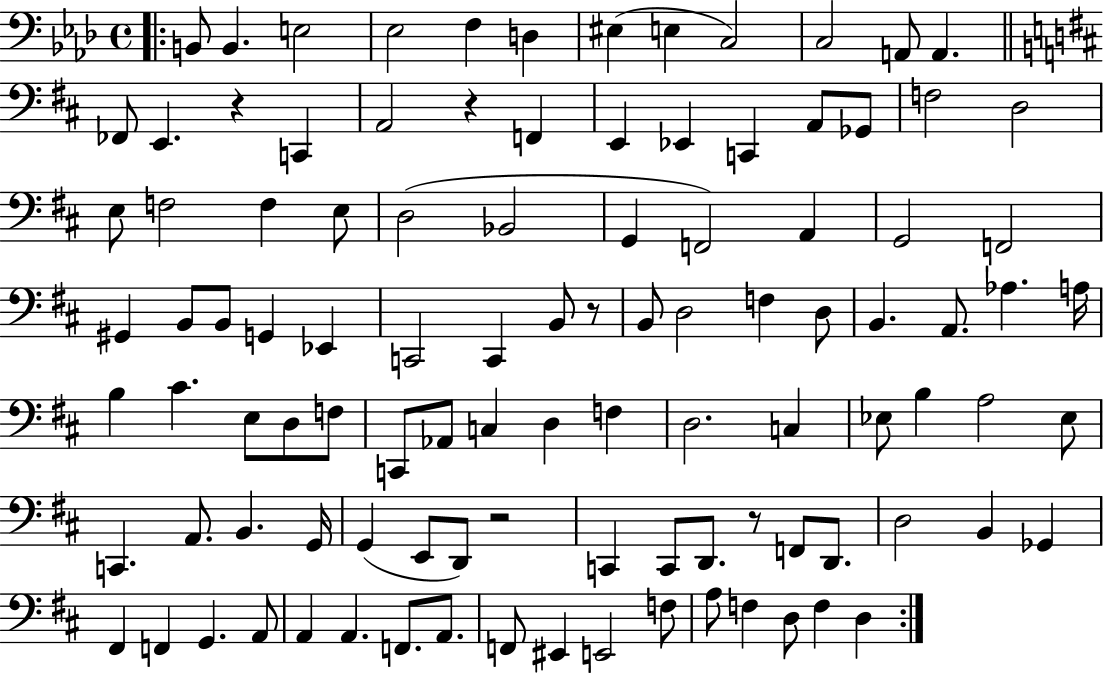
{
  \clef bass
  \time 4/4
  \defaultTimeSignature
  \key aes \major
  \repeat volta 2 { \bar ".|:" b,8 b,4. e2 | ees2 f4 d4 | eis4( e4 c2) | c2 a,8 a,4. | \break \bar "||" \break \key d \major fes,8 e,4. r4 c,4 | a,2 r4 f,4 | e,4 ees,4 c,4 a,8 ges,8 | f2 d2 | \break e8 f2 f4 e8 | d2( bes,2 | g,4 f,2) a,4 | g,2 f,2 | \break gis,4 b,8 b,8 g,4 ees,4 | c,2 c,4 b,8 r8 | b,8 d2 f4 d8 | b,4. a,8. aes4. a16 | \break b4 cis'4. e8 d8 f8 | c,8 aes,8 c4 d4 f4 | d2. c4 | ees8 b4 a2 ees8 | \break c,4. a,8. b,4. g,16 | g,4( e,8 d,8) r2 | c,4 c,8 d,8. r8 f,8 d,8. | d2 b,4 ges,4 | \break fis,4 f,4 g,4. a,8 | a,4 a,4. f,8. a,8. | f,8 eis,4 e,2 f8 | a8 f4 d8 f4 d4 | \break }
}